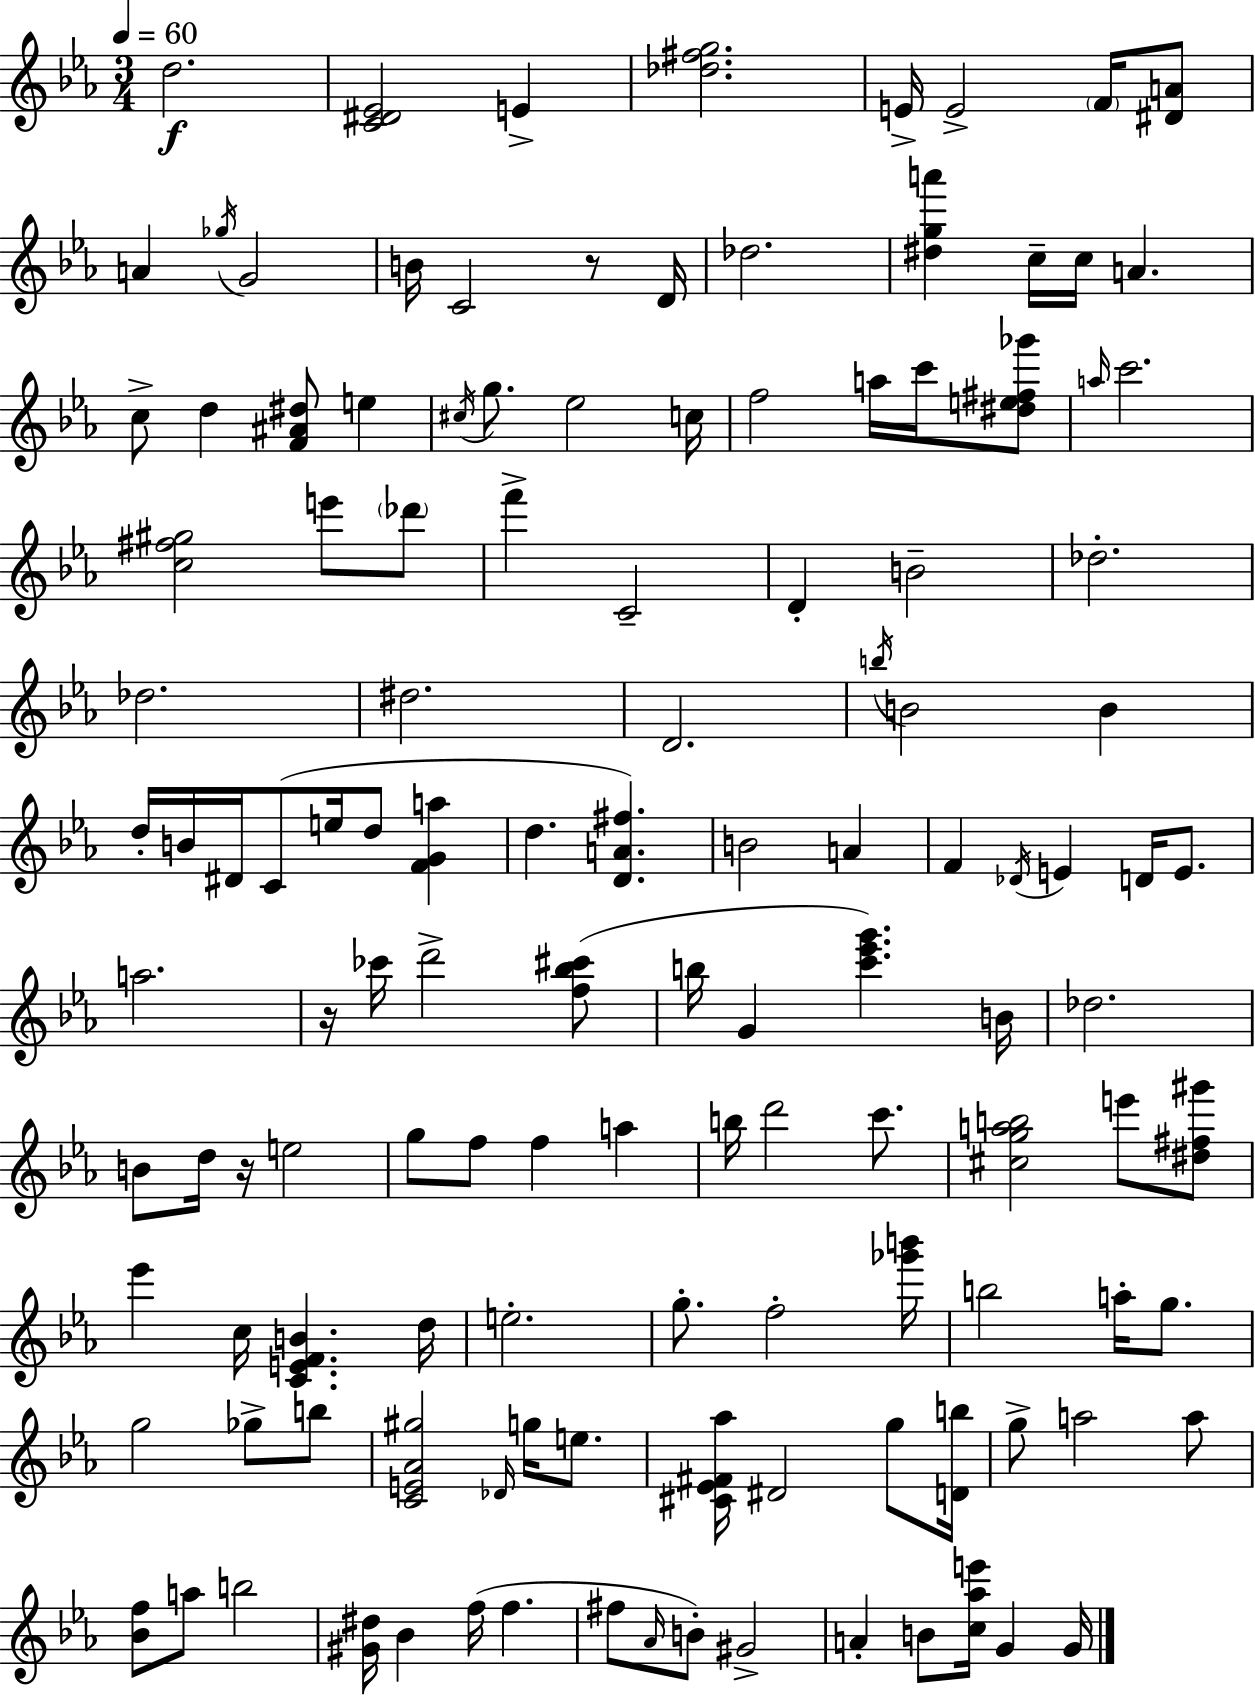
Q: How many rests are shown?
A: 3